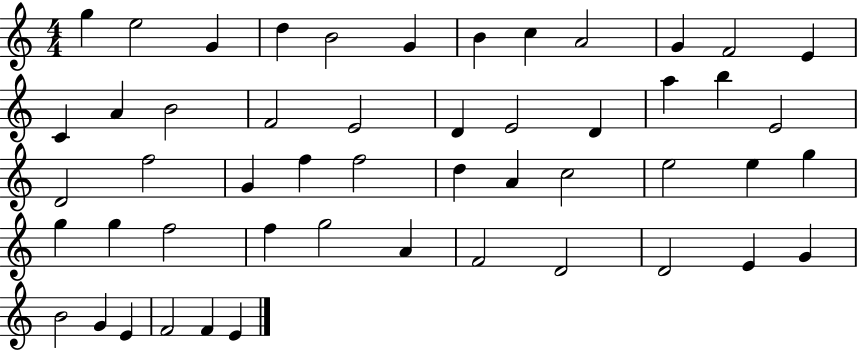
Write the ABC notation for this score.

X:1
T:
M:4/4
L:1/8
K:C
g2 e4 G2 | d2 B4 G2 | B2 c2 A4 | G2 F4 E2 |
C2 A2 B4 | F4 E4 | D2 E4 D2 | a2 b2 E4 |
D4 f4 | G2 f2 f4 | d2 A2 c4 | e4 e2 g2 |
g2 g2 f4 | f2 g4 A2 | F4 D4 | D4 E2 G2 |
B4 G2 E2 | F4 F2 E2 |]